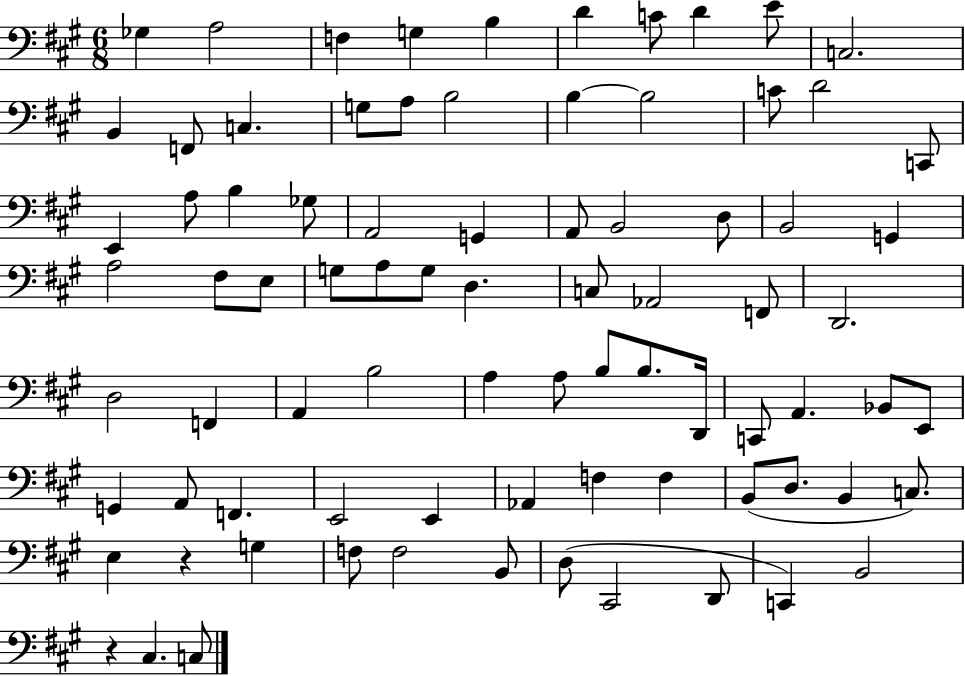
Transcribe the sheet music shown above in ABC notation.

X:1
T:
M:6/8
L:1/8
K:A clef=bass
_G,2 A,4 | =F,2 =G,2 B,2 | D2 =C D2 E | =C,6 |
B,,2 =F,, =C,3 | =G, A, B,4 | B,2- B,4 | =C D4 =C,, |
E,,2 A, B,2 _G, | A,,4 =G,,2 | A,, B,,4 D, | B,,4 =G,,2 |
A,4 F, E, | =G, A, =G, D,3 | =C, _A,,4 =F,, | D,,6 |
D,4 =F,,2 | A,,2 B,4 | A,2 A, B, B,3/2 D,,/2 | =C,, A,,3 _B,, E,, |
=G,,2 A,, =F,,3 | E,,4 E,,2 | _A,,2 =F,2 =F,2 | (B,, D,3/2 B,,2 =C,3/2) |
E,2 z2 =G,2 | =F, =F,4 B,, | (D, C,,4 D,, | =C,,2) B,,4 |
z2 C,3 =C, |]